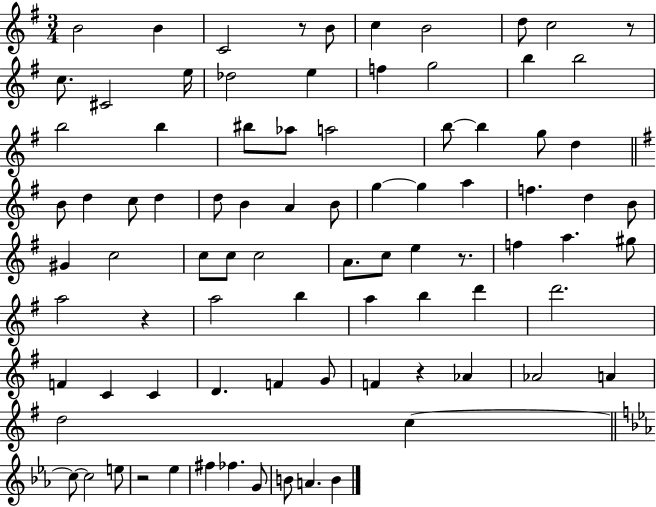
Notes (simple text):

B4/h B4/q C4/h R/e B4/e C5/q B4/h D5/e C5/h R/e C5/e. C#4/h E5/s Db5/h E5/q F5/q G5/h B5/q B5/h B5/h B5/q B#5/e Ab5/e A5/h B5/e B5/q G5/e D5/q B4/e D5/q C5/e D5/q D5/e B4/q A4/q B4/e G5/q G5/q A5/q F5/q. D5/q B4/e G#4/q C5/h C5/e C5/e C5/h A4/e. C5/e E5/q R/e. F5/q A5/q. G#5/e A5/h R/q A5/h B5/q A5/q B5/q D6/q D6/h. F4/q C4/q C4/q D4/q. F4/q G4/e F4/q R/q Ab4/q Ab4/h A4/q D5/h C5/q C5/e C5/h E5/e R/h Eb5/q F#5/q Fb5/q. G4/e B4/e A4/q. B4/q